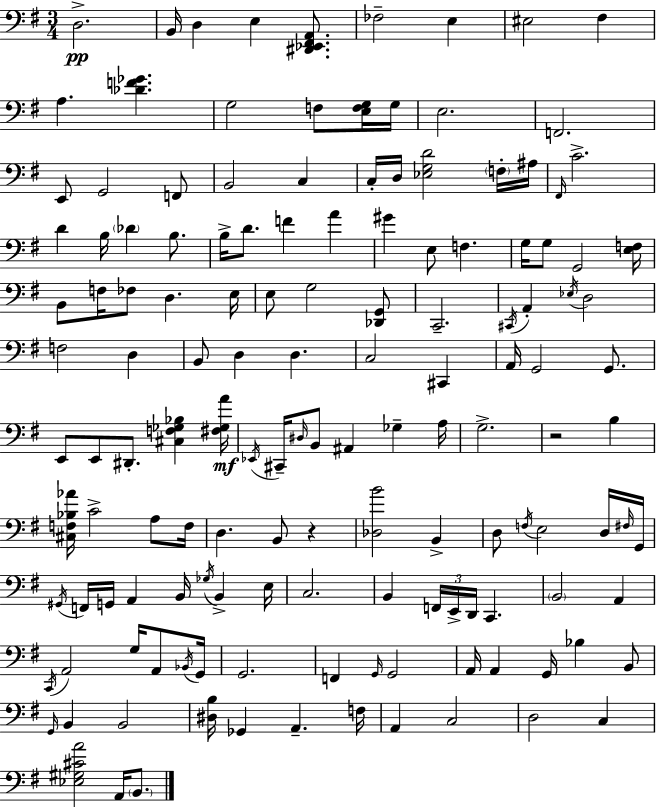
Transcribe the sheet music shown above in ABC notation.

X:1
T:
M:3/4
L:1/8
K:Em clef=bass
!pp!!accent!D,6 | B,,/2 D,2 E,2 [^D,,_E,,F,,A,,]3/2 | !tenuto!_F,4 E,2 | ^E,4 F,2 |
A,3 [_D=F_G]3 | G,4 =F, [E,=F,G,]/2 G,/2 | E,6 | =F,,6 |
E,, G,,4 =F,, | B,,4 C,2 | .C,/2 D,/2 [_E,G,D]4 .=F,/2 ^A,/2 | {F,,/2} !accent!C6 |
D2 B,/2 _D2 B,3/2 | !accent!B,/2 D3/2 =F2 A2 | ^G2 E, =F,3 | G,/2 G, G,,4 [E,=F,]/2 |
B,, =F,/2 _F, D,3 E,/2 | E, G,4 [_D,,G,,] | !tenuto!C,,6 | {/^C,,/2} .A,,2 {/_E,/2} D,4 |
=F,4 D,2 | B,, D,2 D,3 | C,4 ^C,,2 | A,,/2 G,,4 G,,3/2 |
E,, E,, .^D,,3/2 [^C,=F,_G,_B,]2 !mf![^F,_G,A]/2 | {/_E,,/2} !tenuto!^C,,/2 {^D,/2} B,, ^A,,2 !tenuto!_G,2 =A,/2 | !accent!G,6 | z4 B,2 |
[^C,=F,_B,_A]/2 !accent!=C4 =A, =F,/2 | D,3 B,, z2 | [_D,B]4 !accent!B,,2 | D, {/=F,/2} E,4 D,/2 {^F,/2} G,,/2 |
{/^G,,/2} =F,,/2 =G,,/2 A,,2 B,,/2 {/_G,/2} !accent!B,,2 E,/2 | C,6 | B,,2 (3=F,,/2 !accent!E,,/2 D,,/2 C,,3 | B,,4 A,,2 |
{/C,,/2} A,,4 G,/2 A,, {/_B,,/2} G,,/2 | G,,6 | =F,,2 {G,,/2} G,,4 | A,,/2 A,,2 G,,/2 _B,2 =B,, |
{G,,/2} B,,2 B,,4 | [^D,B,]/2 _G,,2 !tenuto!A,,3 =F,/2 | A,,2 C,4 | D,4 C,2 |
[_E,^G,^CA]4 A,,/2 B,,3/2 |]